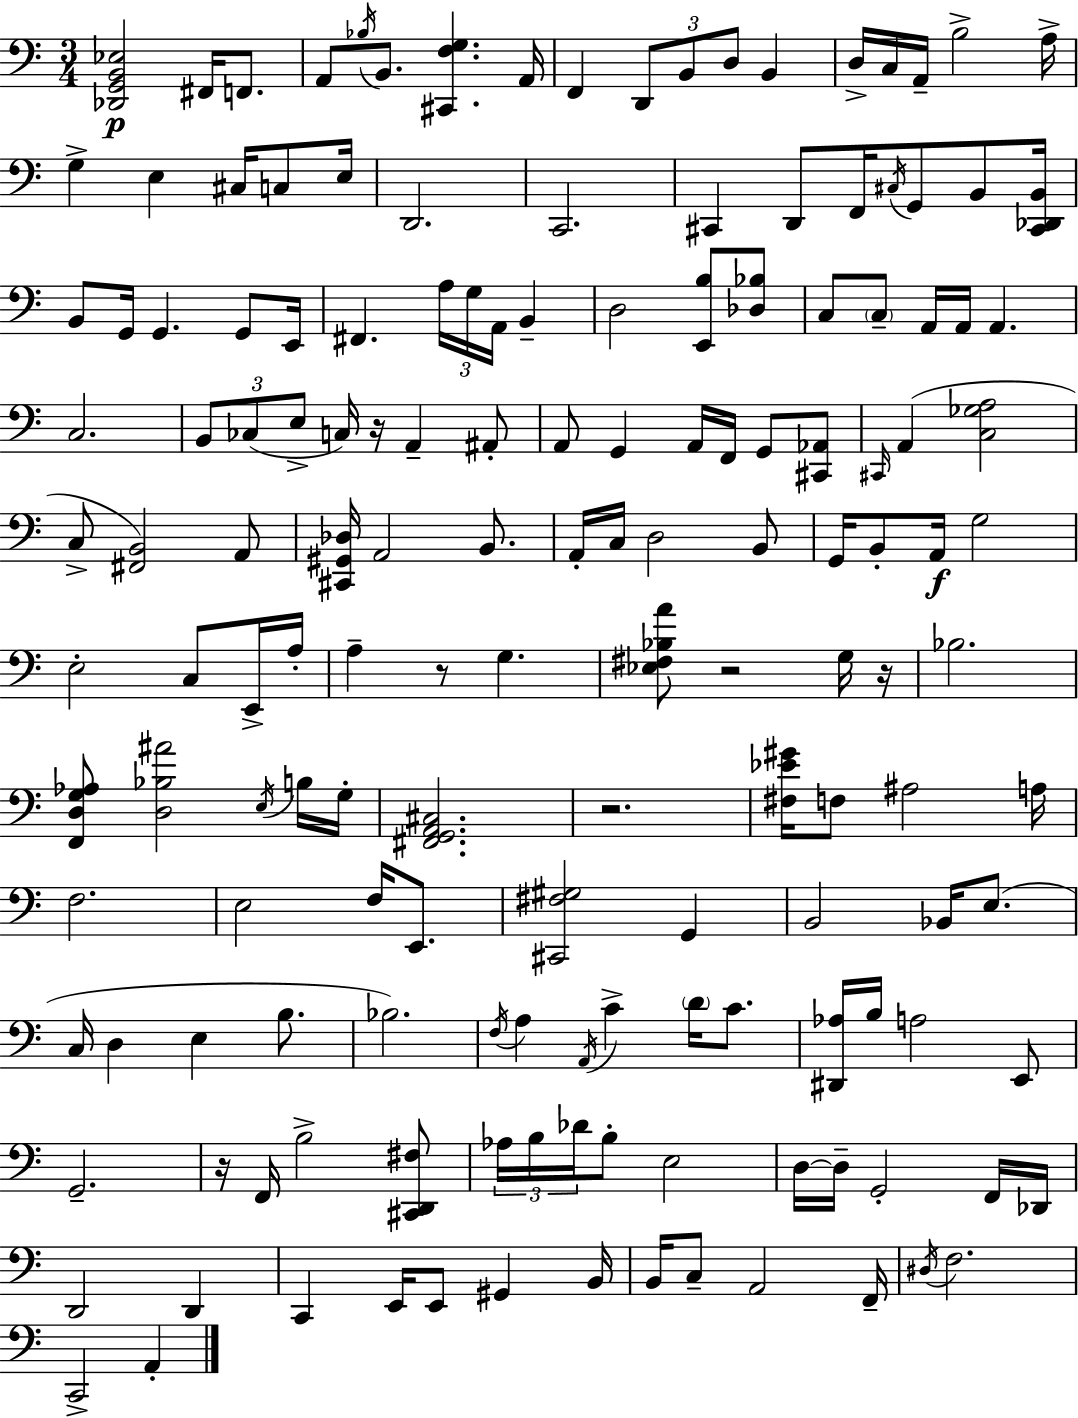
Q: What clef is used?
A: bass